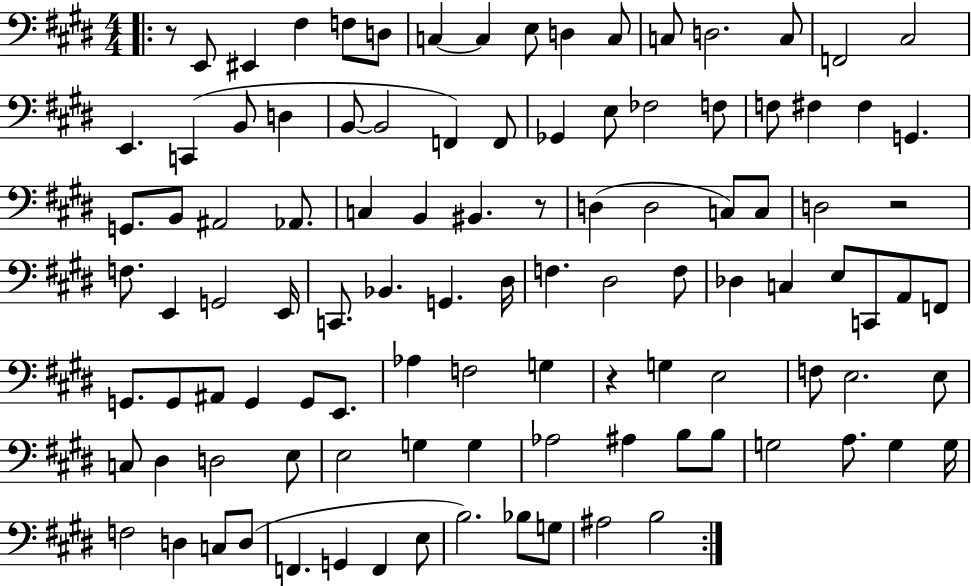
{
  \clef bass
  \numericTimeSignature
  \time 4/4
  \key e \major
  \repeat volta 2 { \bar ".|:" r8 e,8 eis,4 fis4 f8 d8 | c4~ c4 e8 d4 c8 | c8 d2. c8 | f,2 cis2 | \break e,4. c,4( b,8 d4 | b,8~ b,2 f,4) f,8 | ges,4 e8 fes2 f8 | f8 fis4 fis4 g,4. | \break g,8. b,8 ais,2 aes,8. | c4 b,4 bis,4. r8 | d4( d2 c8) c8 | d2 r2 | \break f8. e,4 g,2 e,16 | c,8. bes,4. g,4. dis16 | f4. dis2 f8 | des4 c4 e8 c,8 a,8 f,8 | \break g,8. g,8 ais,8 g,4 g,8 e,8. | aes4 f2 g4 | r4 g4 e2 | f8 e2. e8 | \break c8 dis4 d2 e8 | e2 g4 g4 | aes2 ais4 b8 b8 | g2 a8. g4 g16 | \break f2 d4 c8 d8( | f,4. g,4 f,4 e8 | b2.) bes8 g8 | ais2 b2 | \break }
}